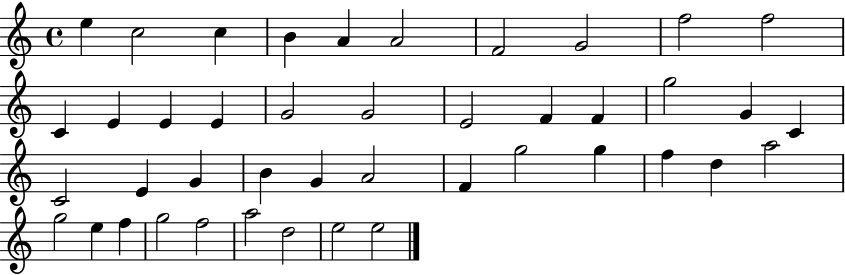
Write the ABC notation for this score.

X:1
T:
M:C
L:1/8
K:C
e2 c4 c2 | B2 A2 A4 | F4 G4 | f4 f4 |
C2 E2 E2 E2 | G4 G4 | E4 F2 F2 | g4 G2 C2 |
C4 E2 G2 | B2 G2 A4 | F2 g4 g2 | f2 d2 a4 |
g4 e2 f2 | g4 f4 | a4 d4 | e4 e4 |]